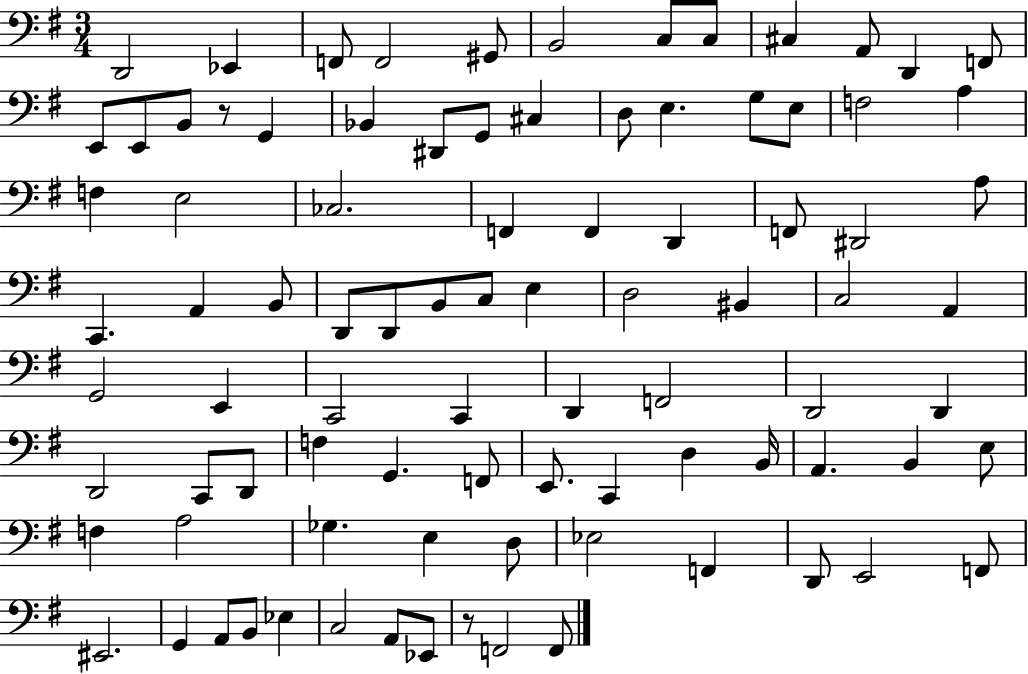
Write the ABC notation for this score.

X:1
T:
M:3/4
L:1/8
K:G clef=bass
D,,4 _E,,2 | =F,, =F,,4 ^G,, | B,,4 C, C, | ^C,2 A,, D,,2 =F,, |
E,, E,, B,, z G,,2 | _B,,2 ^D,, G,, ^C,2 | D, E,3 G, E, | =F,4 A,2 |
=F,2 E,4 | _C,6 | =F,,2 =F,,2 D,,2 | =F,, ^D,,4 A, |
C,,3 A,,2 B,, | D,, D,, B,, C, E,2 | D,4 ^B,,2 | C,4 A,,2 |
G,,4 E,,2 | C,,4 C,,2 | D,,2 =F,,4 | D,,4 D,,2 |
D,,4 C,, D,, | =F,2 G,,3 =F,, | E,,3/2 C,,2 D,2 B,,/2 | A,,3 B,,2 E, |
=F,2 A,4 | _G,3 E,2 D, | _E,4 =F,,2 | D,, E,,4 =F,, |
^E,,6 | G,,2 A,, B,, _E,2 | C,4 A,, _E,, | z =F,,4 =F,, |]